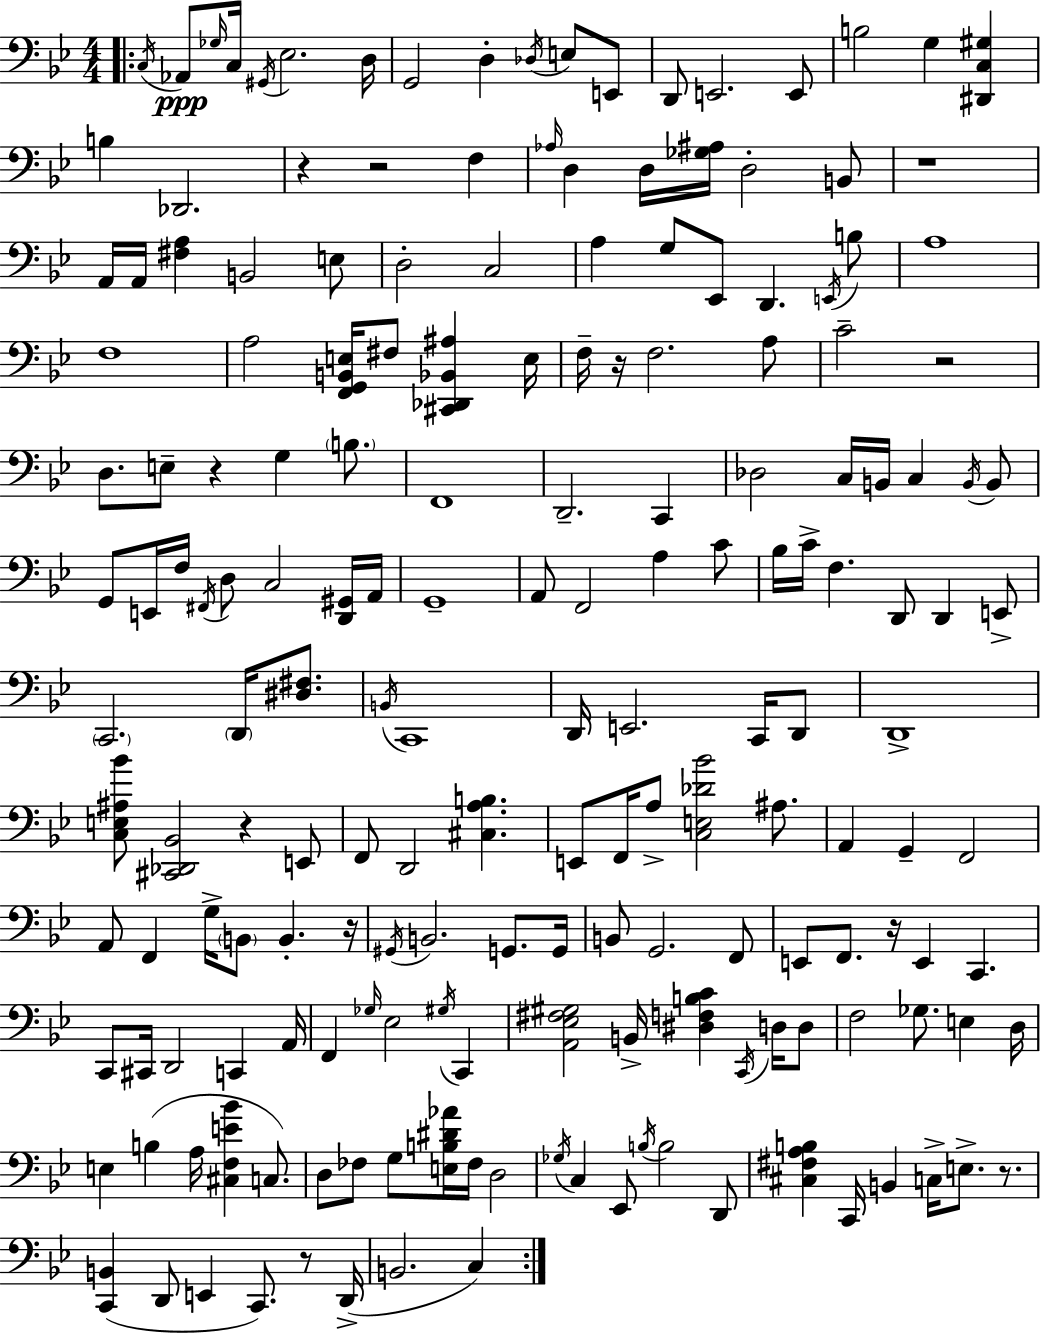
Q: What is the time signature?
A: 4/4